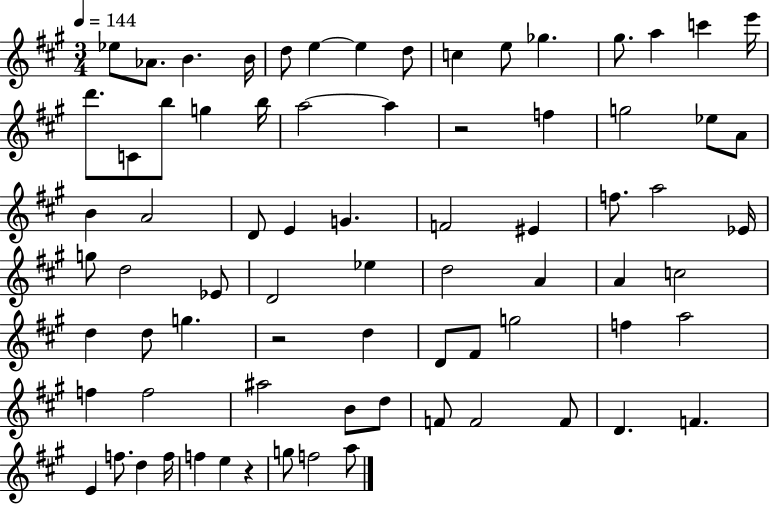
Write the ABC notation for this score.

X:1
T:
M:3/4
L:1/8
Q:1/4=144
K:A
_e _A3/2 B3 B/2 | d e2- e2 d | =c2 e _g3 | g3/2 a2 =c'2 e'/2 |
d'3/2 =C b =g2 b/2 | a4- a2 | z4 =f2 | =g4 _e A |
B2 A4 | D E2 =G3 | =F4 ^E2 | =f3/2 a4 _E/2 |
=g d4 _E | D4 _e2 | d4 A2 | A2 =c4 |
d2 d =g3 | z4 d2 | D F =g4 | =f2 a4 |
=f2 =f4 | ^a4 B d | =F =F4 =F | D3 =F3 |
E2 =f3/2 d2 =f/2 | =f2 e2 z2 | =g =f4 a |]